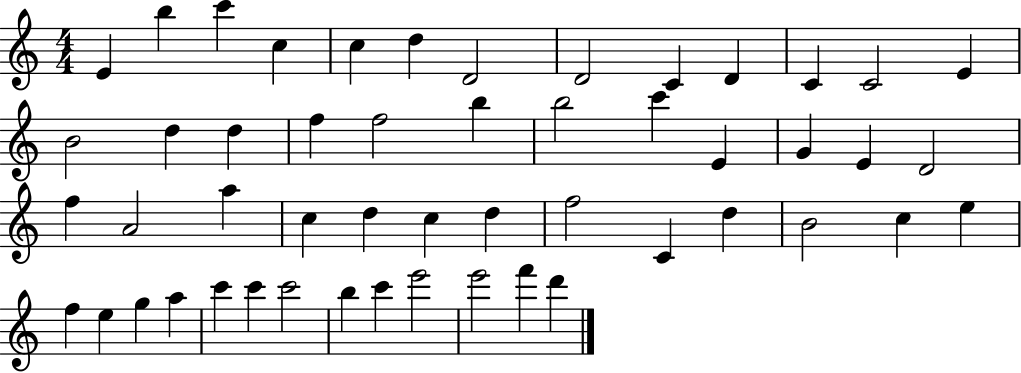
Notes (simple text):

E4/q B5/q C6/q C5/q C5/q D5/q D4/h D4/h C4/q D4/q C4/q C4/h E4/q B4/h D5/q D5/q F5/q F5/h B5/q B5/h C6/q E4/q G4/q E4/q D4/h F5/q A4/h A5/q C5/q D5/q C5/q D5/q F5/h C4/q D5/q B4/h C5/q E5/q F5/q E5/q G5/q A5/q C6/q C6/q C6/h B5/q C6/q E6/h E6/h F6/q D6/q